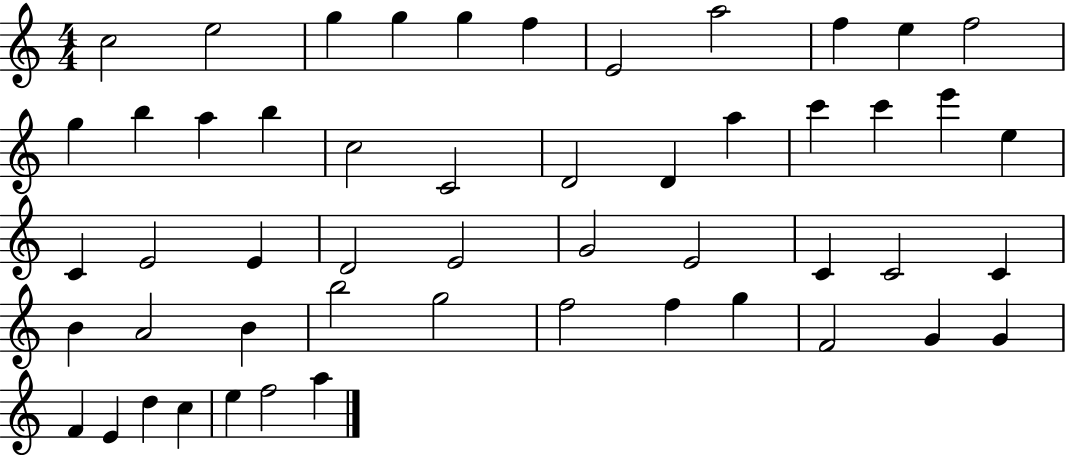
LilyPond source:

{
  \clef treble
  \numericTimeSignature
  \time 4/4
  \key c \major
  c''2 e''2 | g''4 g''4 g''4 f''4 | e'2 a''2 | f''4 e''4 f''2 | \break g''4 b''4 a''4 b''4 | c''2 c'2 | d'2 d'4 a''4 | c'''4 c'''4 e'''4 e''4 | \break c'4 e'2 e'4 | d'2 e'2 | g'2 e'2 | c'4 c'2 c'4 | \break b'4 a'2 b'4 | b''2 g''2 | f''2 f''4 g''4 | f'2 g'4 g'4 | \break f'4 e'4 d''4 c''4 | e''4 f''2 a''4 | \bar "|."
}